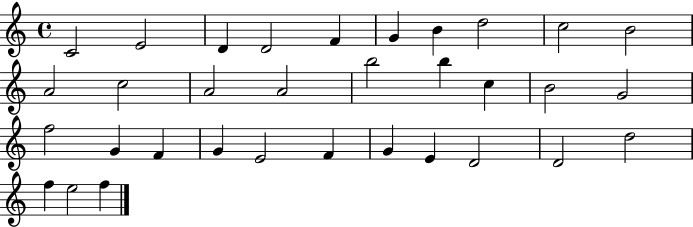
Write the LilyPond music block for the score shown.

{
  \clef treble
  \time 4/4
  \defaultTimeSignature
  \key c \major
  c'2 e'2 | d'4 d'2 f'4 | g'4 b'4 d''2 | c''2 b'2 | \break a'2 c''2 | a'2 a'2 | b''2 b''4 c''4 | b'2 g'2 | \break f''2 g'4 f'4 | g'4 e'2 f'4 | g'4 e'4 d'2 | d'2 d''2 | \break f''4 e''2 f''4 | \bar "|."
}